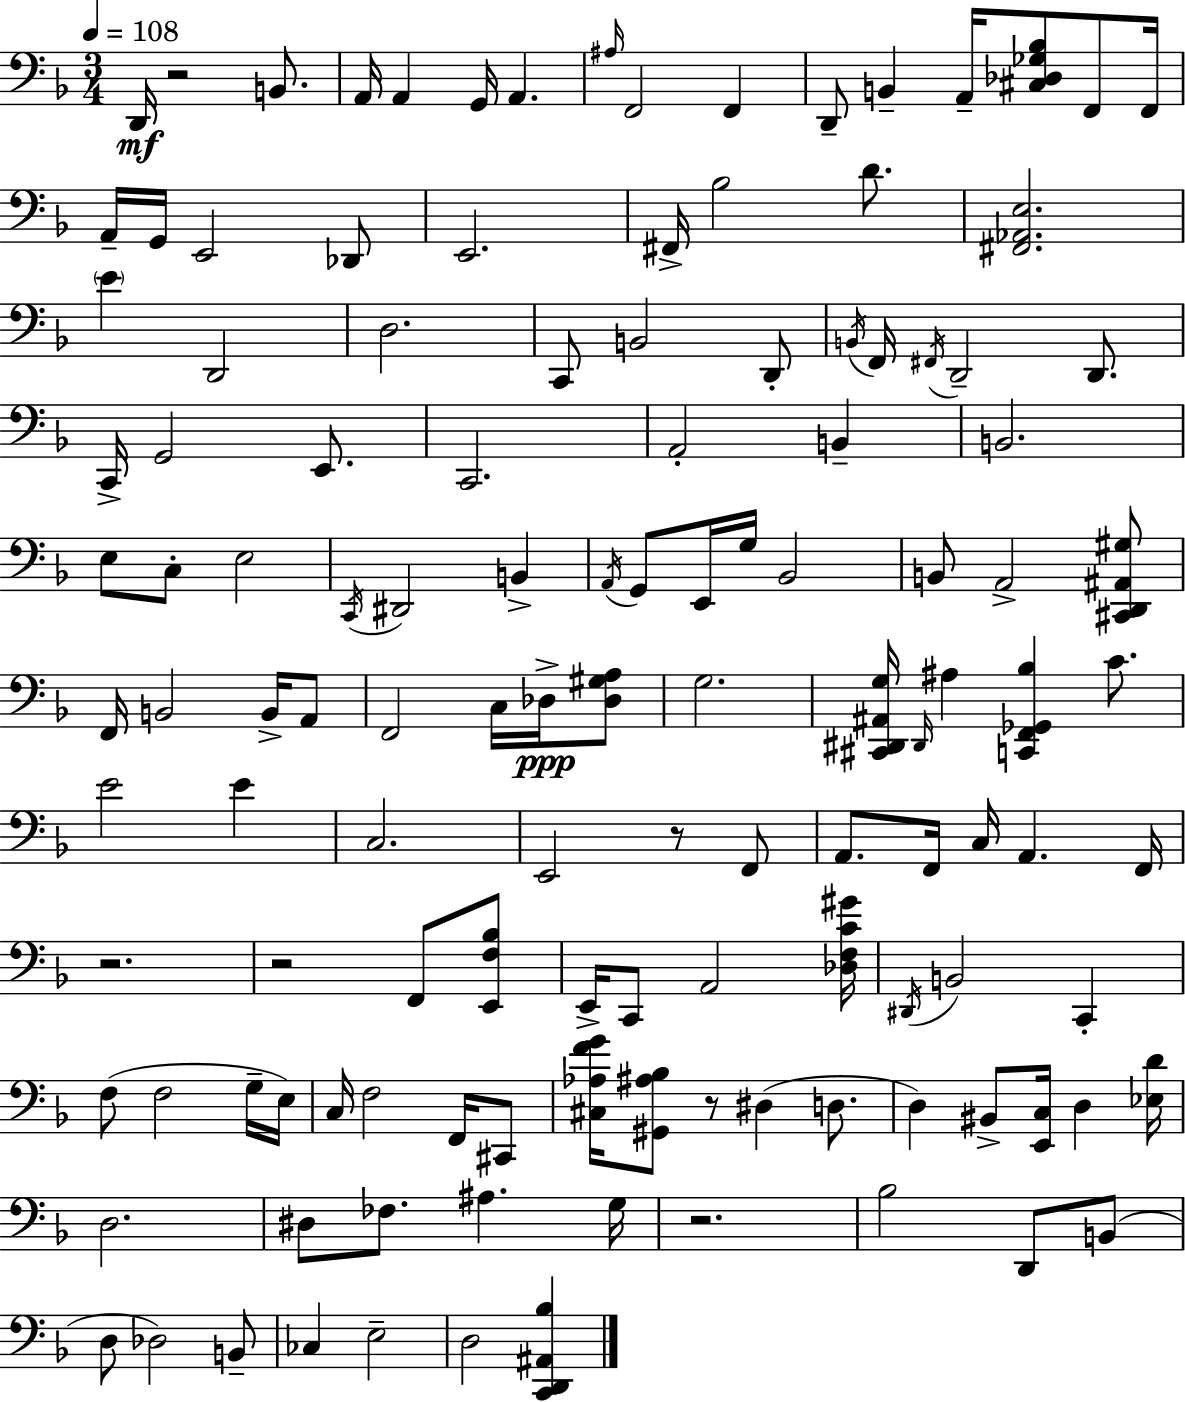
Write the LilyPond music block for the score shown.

{
  \clef bass
  \numericTimeSignature
  \time 3/4
  \key f \major
  \tempo 4 = 108
  d,16\mf r2 b,8. | a,16 a,4 g,16 a,4. | \grace { ais16 } f,2 f,4 | d,8-- b,4-- a,16-- <cis des ges bes>8 f,8 f,16 | \break a,16-- g,16 e,2 des,8 | e,2. | fis,16-> bes2 d'8. | <fis, aes, e>2. | \break \parenthesize e'4 d,2 | d2. | c,8 b,2 d,8-. | \acciaccatura { b,16 } f,16 \acciaccatura { fis,16 } d,2-- d,8. | \break c,16-> g,2 e,8. | c,2. | a,2-. b,4-- | b,2. | \break e8 c8-. e2 | \acciaccatura { c,16 } dis,2 b,4-> | \acciaccatura { a,16 } g,8 e,16 g16 bes,2 | b,8 a,2-> <cis, d, ais, gis>8 | \break f,16 b,2 b,16-> a,8 | f,2 c16 des16->\ppp <des gis a>8 | g2. | <cis, dis, ais, g>16 \grace { dis,16 } ais4 <c, f, ges, bes>4 c'8. | \break e'2 e'4 | c2. | e,2 r8 f,8 | a,8. f,16 c16 a,4. f,16 | \break r2. | r2 f,8 <e, f bes>8 | e,16-> c,8 a,2 <des f c' gis'>16 | \acciaccatura { dis,16 } b,2 c,4-. | \break f8( f2 g16-- e16) | c16 f2 f,16 cis,8 | <cis aes f' g'>16 <gis, ais bes>8 r8 dis4( d8. | d4) bis,8-> <e, c>16 d4 <ees d'>16 | \break d2. | dis8 fes8. ais4. g16 | r2. | bes2 d,8 b,8( | \break d8 des2) b,8-- | ces4 e2-- | d2 <c, d, ais, bes>4 | \bar "|."
}